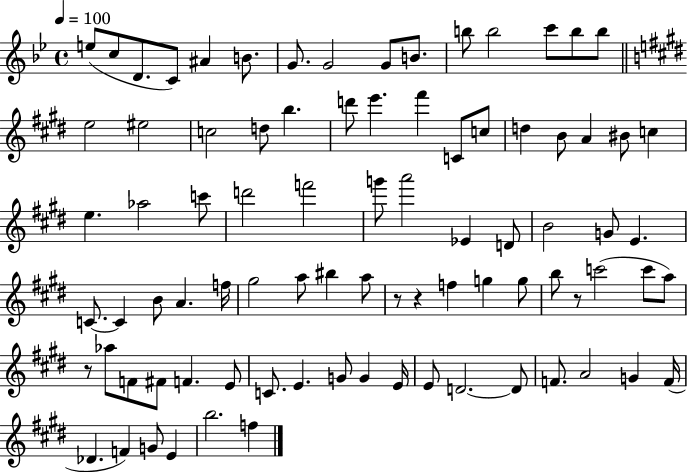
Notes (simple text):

E5/e C5/e D4/e. C4/e A#4/q B4/e. G4/e. G4/h G4/e B4/e. B5/e B5/h C6/e B5/e B5/e E5/h E#5/h C5/h D5/e B5/q. D6/e E6/q. F#6/q C4/e C5/e D5/q B4/e A4/q B#4/e C5/q E5/q. Ab5/h C6/e D6/h F6/h G6/e A6/h Eb4/q D4/e B4/h G4/e E4/q. C4/e. C4/q B4/e A4/q. F5/s G#5/h A5/e B#5/q A5/e R/e R/q F5/q G5/q G5/e B5/e R/e C6/h C6/e A5/e R/e Ab5/e F4/e F#4/e F4/q. E4/e C4/e. E4/q. G4/e G4/q E4/s E4/e D4/h. D4/e F4/e. A4/h G4/q F4/s Db4/q. F4/q G4/e E4/q B5/h. F5/q